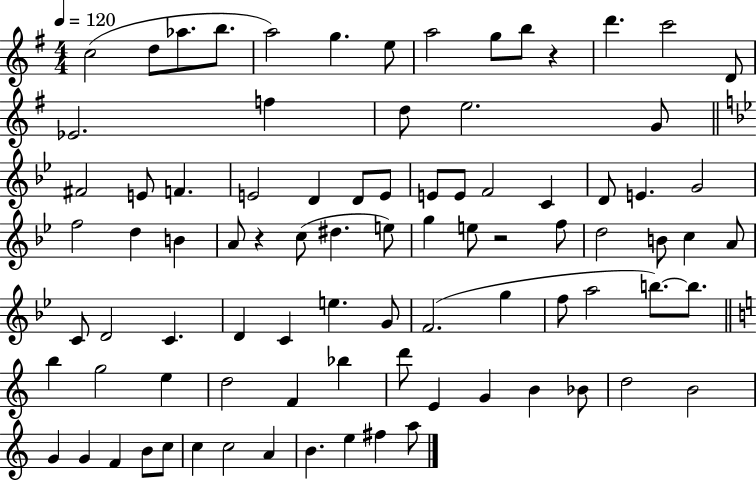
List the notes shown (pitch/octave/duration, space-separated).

C5/h D5/e Ab5/e. B5/e. A5/h G5/q. E5/e A5/h G5/e B5/e R/q D6/q. C6/h D4/e Eb4/h. F5/q D5/e E5/h. G4/e F#4/h E4/e F4/q. E4/h D4/q D4/e E4/e E4/e E4/e F4/h C4/q D4/e E4/q. G4/h F5/h D5/q B4/q A4/e R/q C5/e D#5/q. E5/e G5/q E5/e R/h F5/e D5/h B4/e C5/q A4/e C4/e D4/h C4/q. D4/q C4/q E5/q. G4/e F4/h. G5/q F5/e A5/h B5/e. B5/e. B5/q G5/h E5/q D5/h F4/q Bb5/q D6/e E4/q G4/q B4/q Bb4/e D5/h B4/h G4/q G4/q F4/q B4/e C5/e C5/q C5/h A4/q B4/q. E5/q F#5/q A5/e